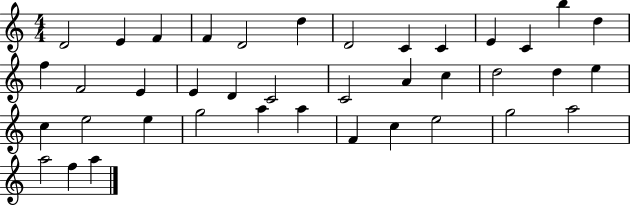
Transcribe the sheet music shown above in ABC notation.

X:1
T:
M:4/4
L:1/8
K:C
D4 E2 F2 | F2 D4 d2 | D4 C2 C2 | E2 C2 b2 d2 |
f2 F4 E2 | E2 D2 C4 | C4 A2 c2 | d4 d2 e2 |
c2 e4 e2 | g4 a2 a2 | F2 c2 e4 | g4 a4 |
a4 f2 a2 |]